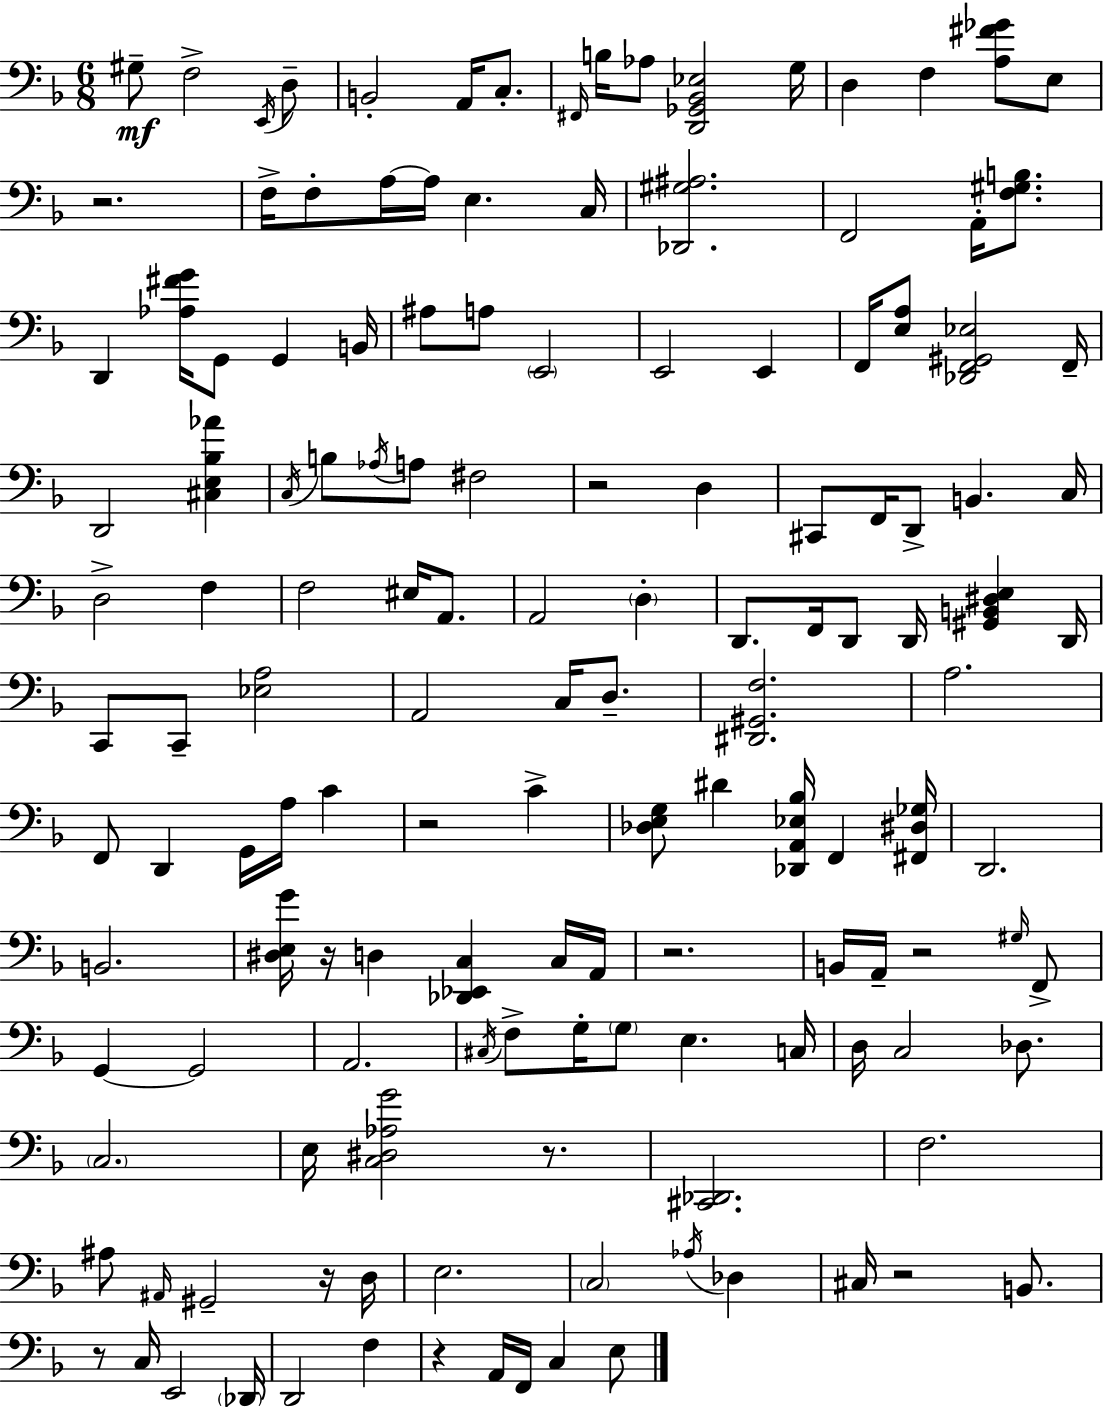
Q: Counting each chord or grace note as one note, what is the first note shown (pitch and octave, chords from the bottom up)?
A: G#3